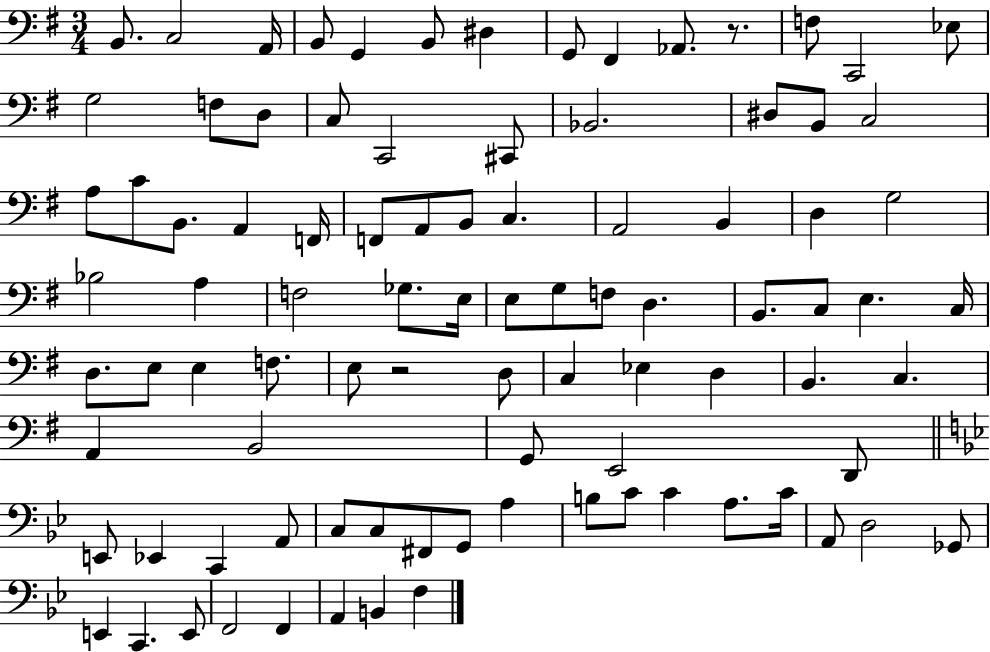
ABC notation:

X:1
T:
M:3/4
L:1/8
K:G clef=bass
B,,3/2 C,4 A,,/2 | B,, G,,2 B,, ^D,2 | G,, F,,2 _A,,3/2 z3/2 | =F, C,,4 _E, |
G,4 =F, D, | C, C,,4 ^C,, | _B,,6 | ^D, B,, C,4 |
A, C B,,3/2 A,,2 =F,,/2 | =F,, A,, B,, C,3 | A,,4 B,,2 | D,2 G,4 |
_B,4 A,2 | =F,4 _G,3/2 E,/2 | E, G, =F, D,3 | B,,3/2 C, E,3 C,/2 |
D,3/2 E, E,2 =F,3/2 | E, z4 D, | C,2 _E,2 D,2 | B,,3 C,3 |
A,,2 B,,4 | G,, E,,4 D,, ||
K:Gm clef=bass
=E,, _E,,2 C,,2 A,, | C, C, ^F,, G,, A,2 | =B, C C2 A,3/2 C/2 | A,, D,4 _G,, |
=E,,2 C,,3 =E,, | F,,4 F,,2 | A,,2 =B,,2 F,2 |]